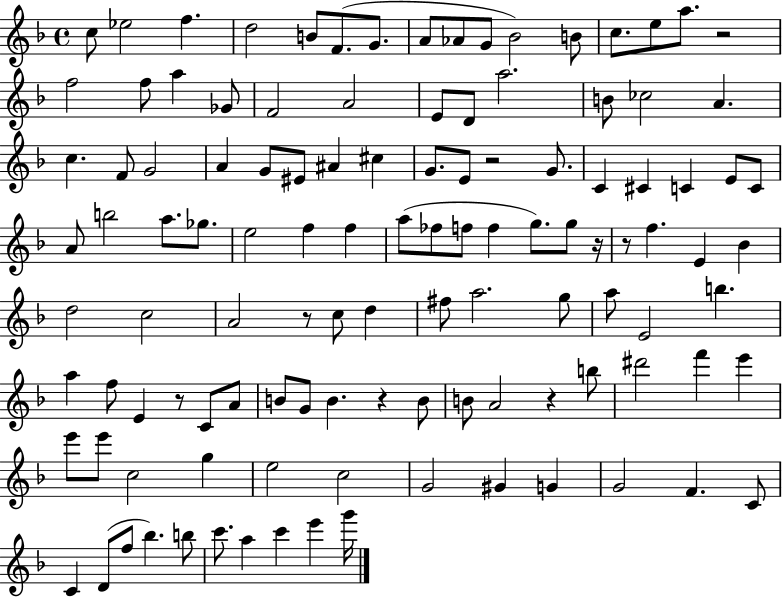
{
  \clef treble
  \time 4/4
  \defaultTimeSignature
  \key f \major
  c''8 ees''2 f''4. | d''2 b'8 f'8.( g'8. | a'8 aes'8 g'8 bes'2) b'8 | c''8. e''8 a''8. r2 | \break f''2 f''8 a''4 ges'8 | f'2 a'2 | e'8 d'8 a''2. | b'8 ces''2 a'4. | \break c''4. f'8 g'2 | a'4 g'8 eis'8 ais'4 cis''4 | g'8. e'8 r2 g'8. | c'4 cis'4 c'4 e'8 c'8 | \break a'8 b''2 a''8. ges''8. | e''2 f''4 f''4 | a''8( fes''8 f''8 f''4 g''8.) g''8 r16 | r8 f''4. e'4 bes'4 | \break d''2 c''2 | a'2 r8 c''8 d''4 | fis''8 a''2. g''8 | a''8 e'2 b''4. | \break a''4 f''8 e'4 r8 c'8 a'8 | b'8 g'8 b'4. r4 b'8 | b'8 a'2 r4 b''8 | dis'''2 f'''4 e'''4 | \break e'''8 e'''8 c''2 g''4 | e''2 c''2 | g'2 gis'4 g'4 | g'2 f'4. c'8 | \break c'4 d'8( f''8 bes''4.) b''8 | c'''8. a''4 c'''4 e'''4 g'''16 | \bar "|."
}